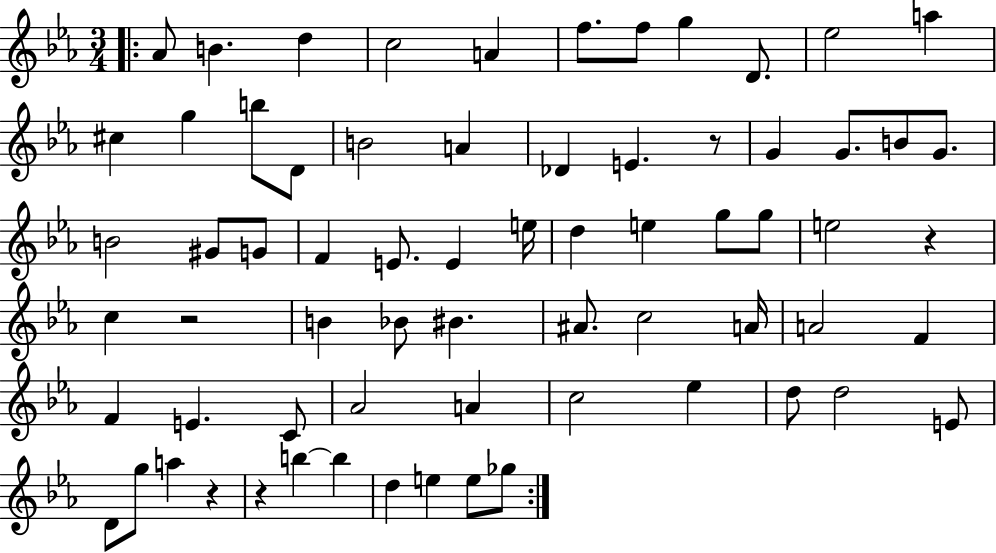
Ab4/e B4/q. D5/q C5/h A4/q F5/e. F5/e G5/q D4/e. Eb5/h A5/q C#5/q G5/q B5/e D4/e B4/h A4/q Db4/q E4/q. R/e G4/q G4/e. B4/e G4/e. B4/h G#4/e G4/e F4/q E4/e. E4/q E5/s D5/q E5/q G5/e G5/e E5/h R/q C5/q R/h B4/q Bb4/e B#4/q. A#4/e. C5/h A4/s A4/h F4/q F4/q E4/q. C4/e Ab4/h A4/q C5/h Eb5/q D5/e D5/h E4/e D4/e G5/e A5/q R/q R/q B5/q B5/q D5/q E5/q E5/e Gb5/e